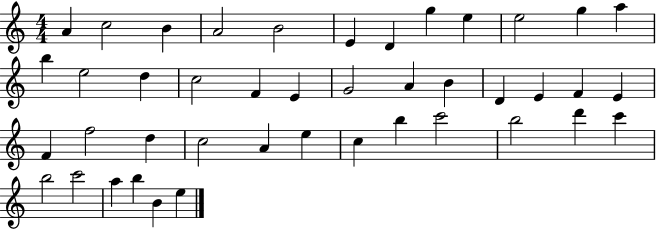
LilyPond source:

{
  \clef treble
  \numericTimeSignature
  \time 4/4
  \key c \major
  a'4 c''2 b'4 | a'2 b'2 | e'4 d'4 g''4 e''4 | e''2 g''4 a''4 | \break b''4 e''2 d''4 | c''2 f'4 e'4 | g'2 a'4 b'4 | d'4 e'4 f'4 e'4 | \break f'4 f''2 d''4 | c''2 a'4 e''4 | c''4 b''4 c'''2 | b''2 d'''4 c'''4 | \break b''2 c'''2 | a''4 b''4 b'4 e''4 | \bar "|."
}